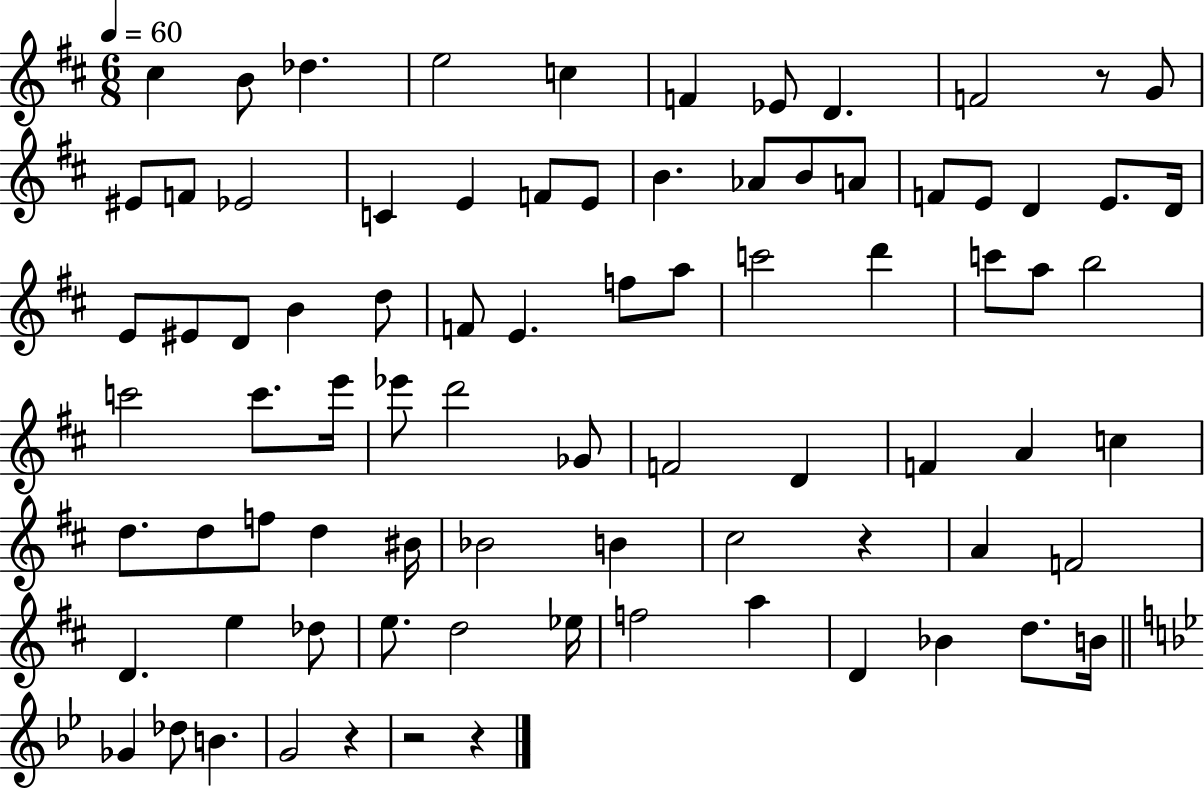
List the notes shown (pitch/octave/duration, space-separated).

C#5/q B4/e Db5/q. E5/h C5/q F4/q Eb4/e D4/q. F4/h R/e G4/e E#4/e F4/e Eb4/h C4/q E4/q F4/e E4/e B4/q. Ab4/e B4/e A4/e F4/e E4/e D4/q E4/e. D4/s E4/e E#4/e D4/e B4/q D5/e F4/e E4/q. F5/e A5/e C6/h D6/q C6/e A5/e B5/h C6/h C6/e. E6/s Eb6/e D6/h Gb4/e F4/h D4/q F4/q A4/q C5/q D5/e. D5/e F5/e D5/q B#4/s Bb4/h B4/q C#5/h R/q A4/q F4/h D4/q. E5/q Db5/e E5/e. D5/h Eb5/s F5/h A5/q D4/q Bb4/q D5/e. B4/s Gb4/q Db5/e B4/q. G4/h R/q R/h R/q